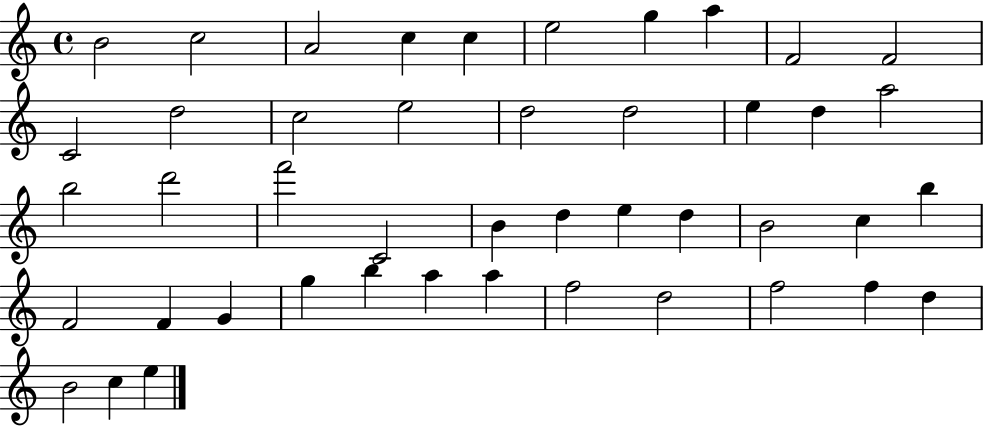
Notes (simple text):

B4/h C5/h A4/h C5/q C5/q E5/h G5/q A5/q F4/h F4/h C4/h D5/h C5/h E5/h D5/h D5/h E5/q D5/q A5/h B5/h D6/h F6/h C4/h B4/q D5/q E5/q D5/q B4/h C5/q B5/q F4/h F4/q G4/q G5/q B5/q A5/q A5/q F5/h D5/h F5/h F5/q D5/q B4/h C5/q E5/q